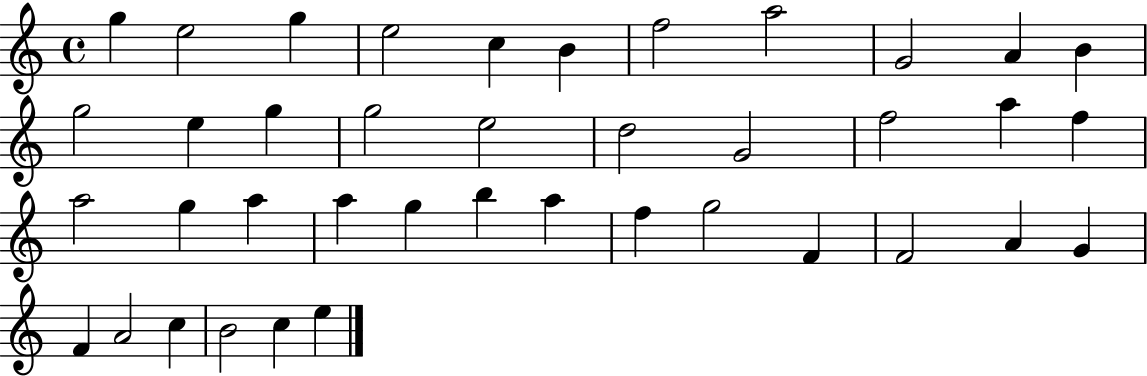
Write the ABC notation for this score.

X:1
T:
M:C
L:1/8
K:C
g2 e4 g2 | e4 c2 B2 | f4 a4 | G4 A2 B2 |
g4 e2 g2 | g4 e4 | d4 G4 | f4 a2 f2 |
a4 g2 a2 | a2 g2 b2 a2 | f2 g4 F2 | F4 A2 G2 |
F2 A4 c2 | B4 c2 e2 |]